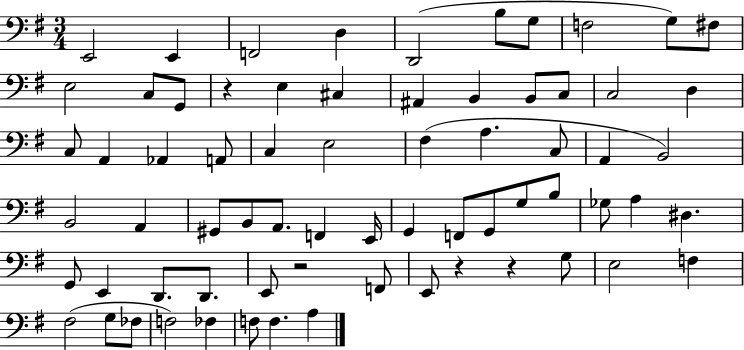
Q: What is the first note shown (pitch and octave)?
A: E2